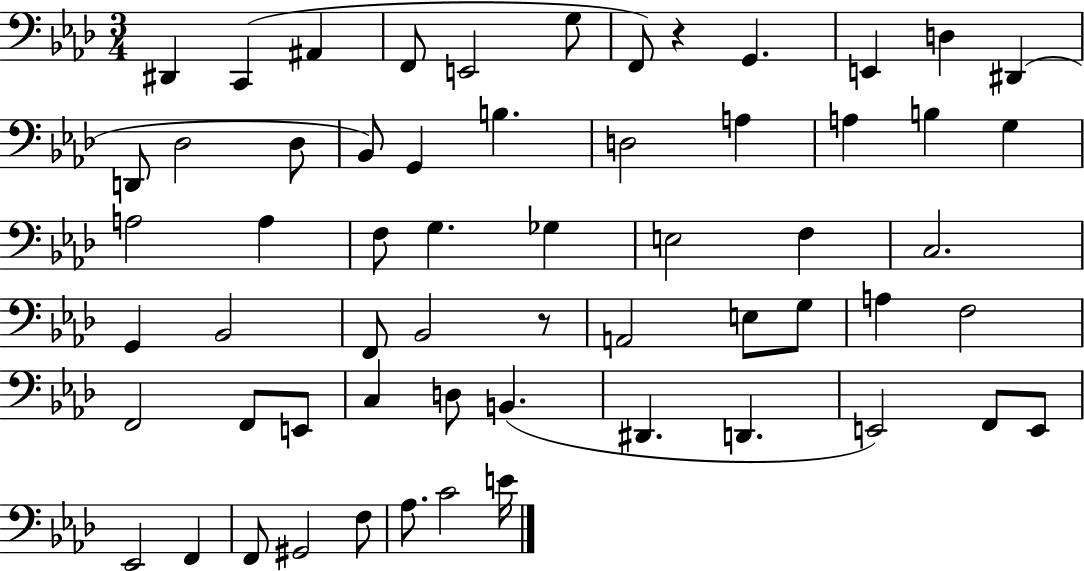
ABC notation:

X:1
T:
M:3/4
L:1/8
K:Ab clef=bass
^D,,2 (C,,2 ^A,,2 | F,, =E,,4 G, | F,,) z2 G,,3 | =E,,2 =D,2 (^D,,2 |
=D,, _D,4 _D, | B,,) G,,2 =B,3 | =D,4 =A,2 | =A,2 =B,2 G,2 |
=A,4 =A,2 | F, G,3 _G,2 | =E,4 F,2 | C,6 |
G,,2 B,,4 | F,, B,,4 z | =A,,4 =E, G, | =A,2 F,4 |
F,,4 F,, =E,, | C,2 =D, (=B,,3 | ^D,,3 =D,,3 | =E,,4) F,, =E,, |
E,,4 F,,2 | F,, ^G,,4 F, | A,3/2 C4 =E/2 |]